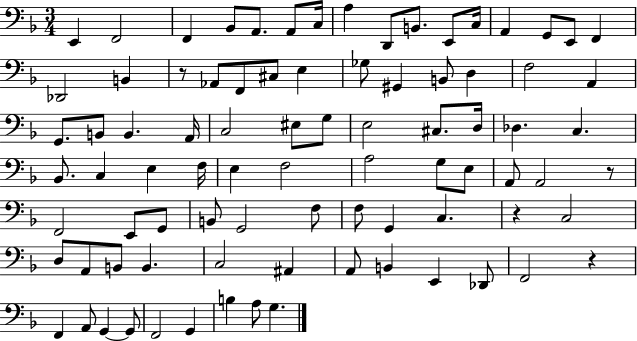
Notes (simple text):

E2/q F2/h F2/q Bb2/e A2/e. A2/e C3/s A3/q D2/e B2/e. E2/e C3/s A2/q G2/e E2/e F2/q Db2/h B2/q R/e Ab2/e F2/e C#3/e E3/q Gb3/e G#2/q B2/e D3/q F3/h A2/q G2/e. B2/e B2/q. A2/s C3/h E#3/e G3/e E3/h C#3/e. D3/s Db3/q. C3/q. Bb2/e. C3/q E3/q F3/s E3/q F3/h A3/h G3/e E3/e A2/e A2/h R/e F2/h E2/e G2/e B2/e G2/h F3/e F3/e G2/q C3/q. R/q C3/h D3/e A2/e B2/e B2/q. C3/h A#2/q A2/e B2/q E2/q Db2/e F2/h R/q F2/q A2/e G2/q G2/e F2/h G2/q B3/q A3/e G3/q.